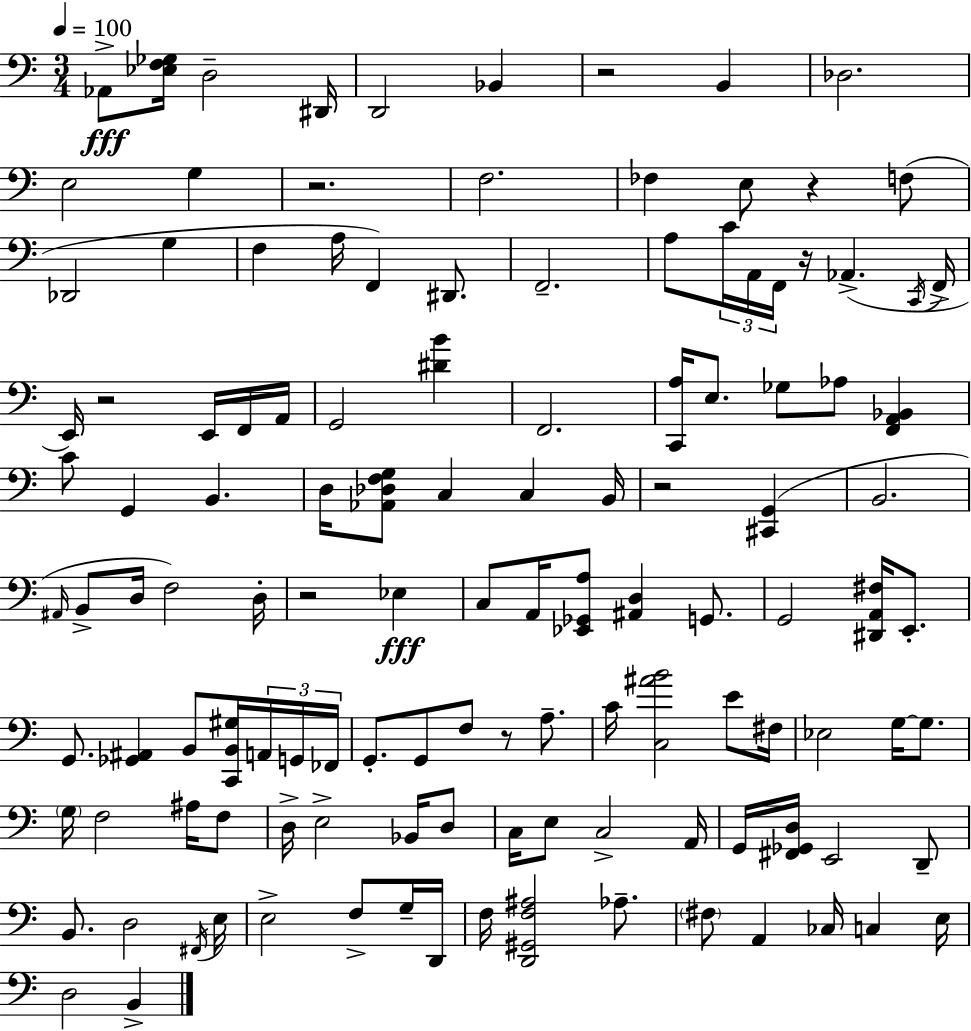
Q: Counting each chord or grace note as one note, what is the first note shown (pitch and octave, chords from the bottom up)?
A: Ab2